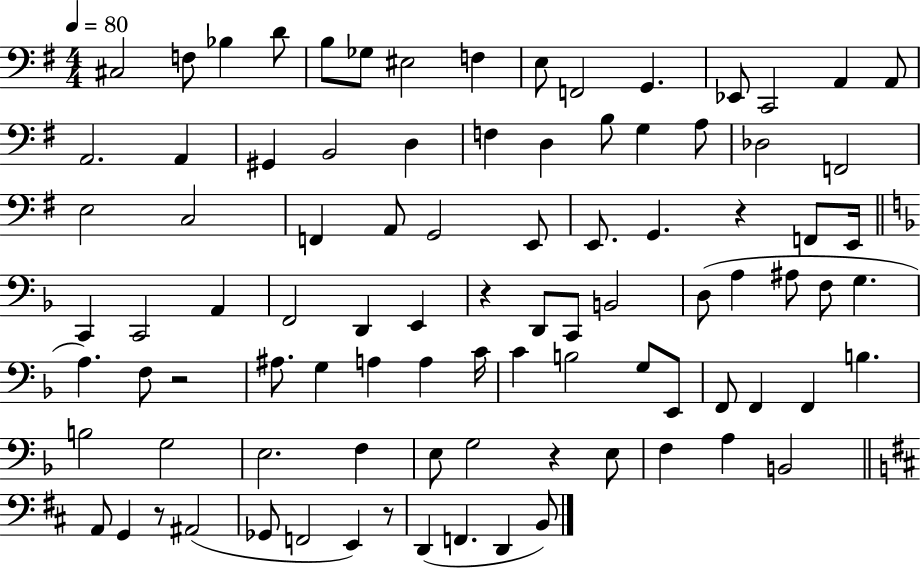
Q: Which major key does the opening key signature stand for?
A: G major